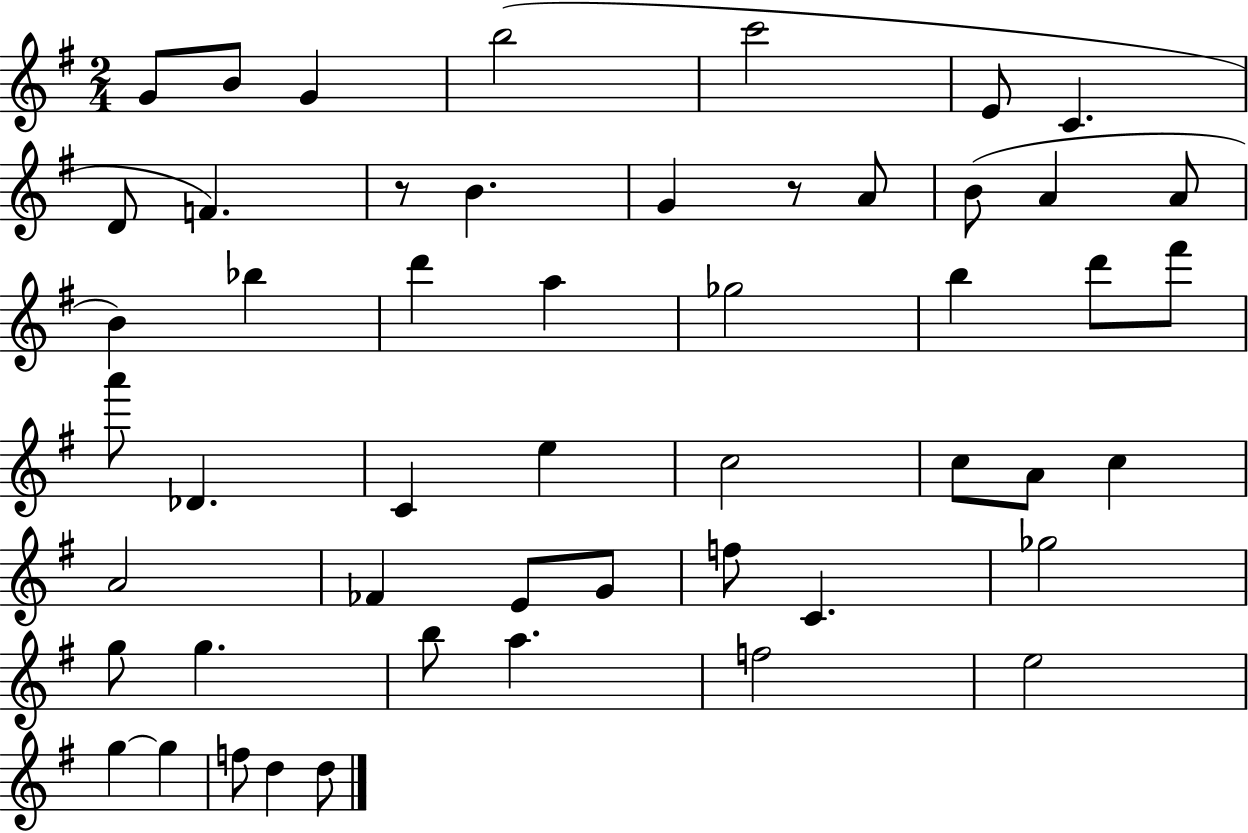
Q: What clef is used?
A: treble